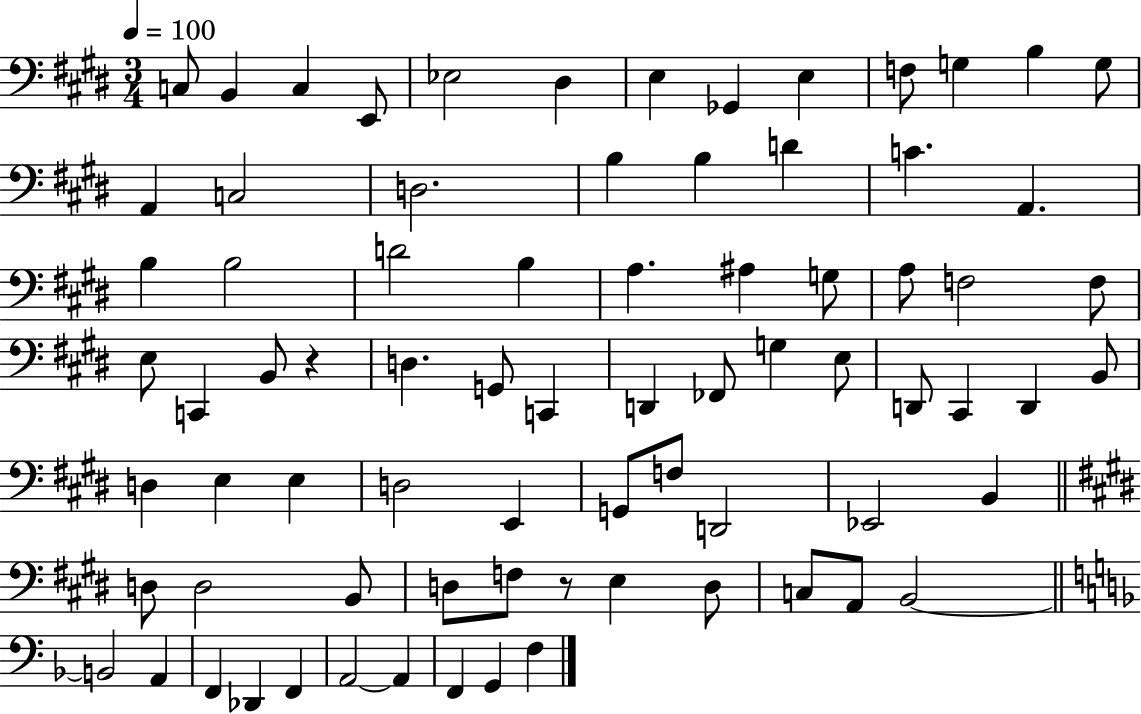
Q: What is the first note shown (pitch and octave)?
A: C3